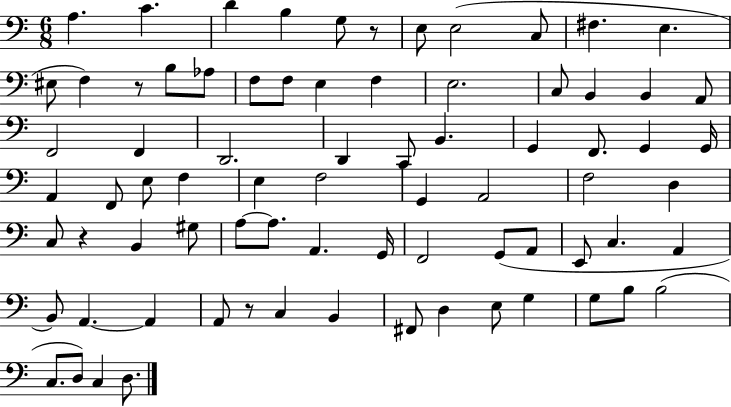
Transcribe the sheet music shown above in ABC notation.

X:1
T:
M:6/8
L:1/8
K:C clef=bass
A,3 C3 | D2 B,2 G, z | E, (E,4 C, | ^F,3 E,3 |
^E, F,2) z B, _A, | F, F, E,2 F,2 | E,6 | C, B,,2 B,,2 A,, |
F,,4 F,,2 | D,,6 | D,,2 C,, B,,3 | G,,2 F,,3/2 G,,2 G,,/2 |
A,,2 F,, E, F,2 | E,2 F,4 | G,,2 A,,4 | F,4 D,2 |
C, z2 B,,2 ^G, | A,- A,3/2 A,,3 G,,/2 | F,,4 (G,, A,, | E,, C,3 A,,2 |
B,,) A,,3- A,,2 | A,, z C,2 B,,2 | ^F,, D,2 E, G,2 | G, B, (B,4 |
C,3/2 D,) C,2 D,3/2 |]